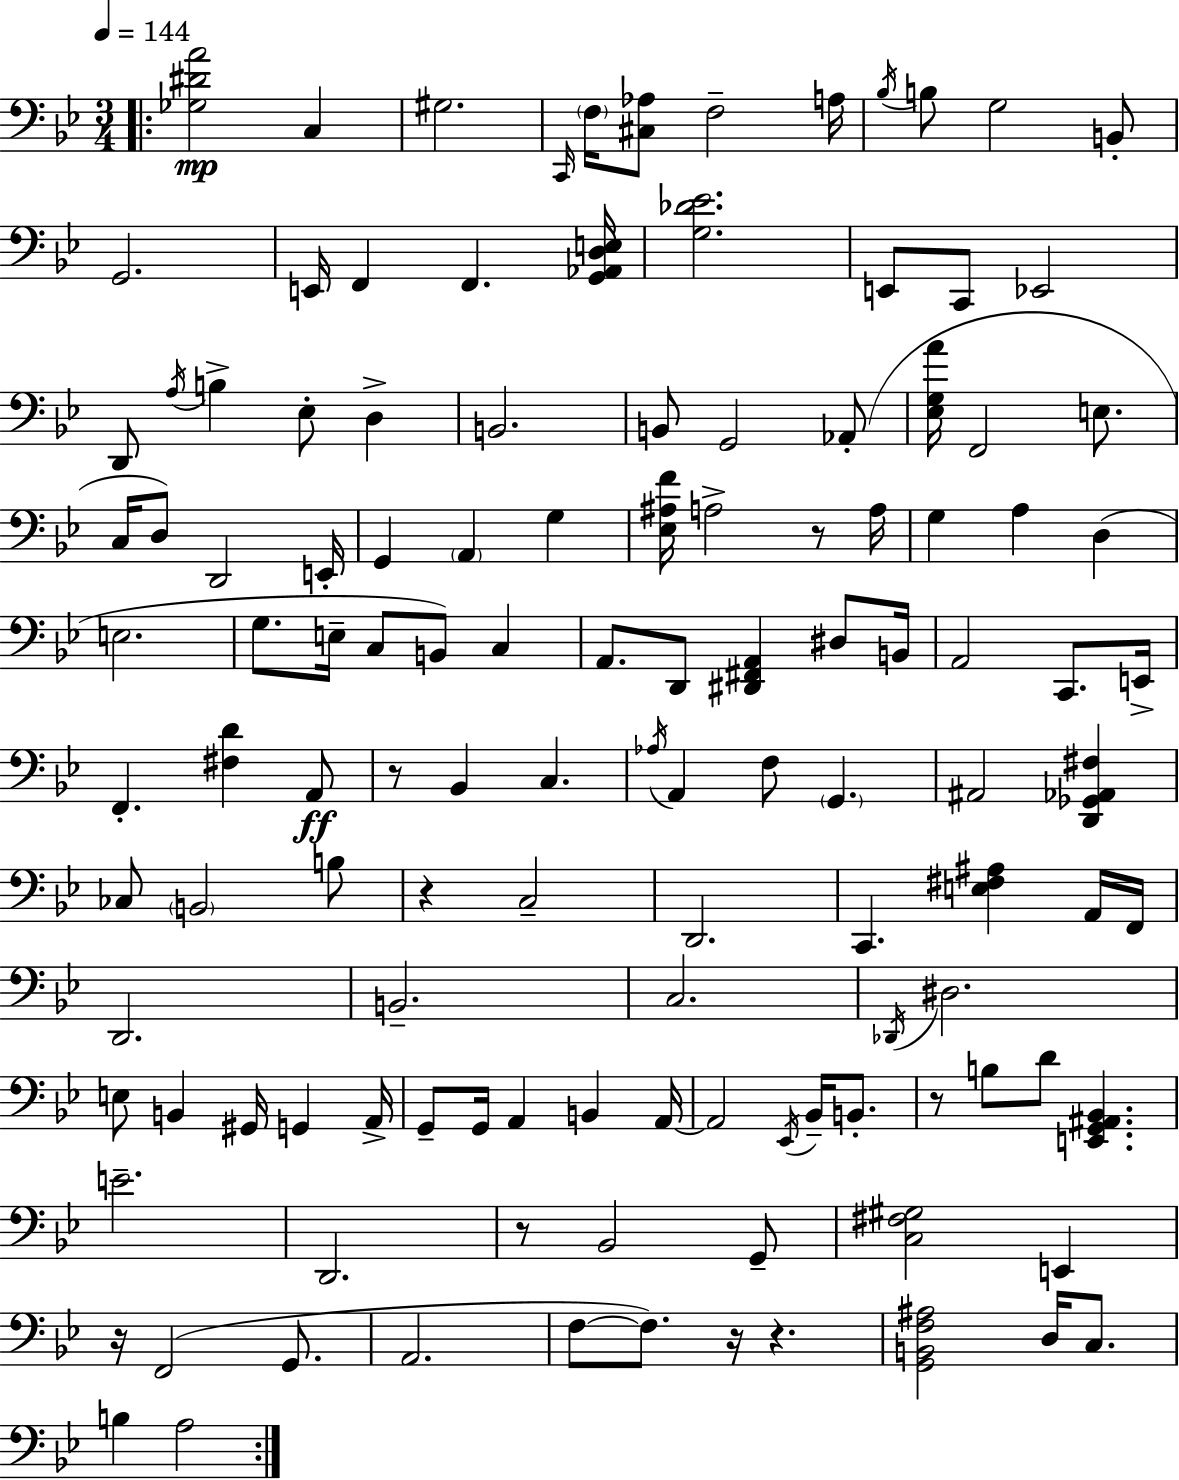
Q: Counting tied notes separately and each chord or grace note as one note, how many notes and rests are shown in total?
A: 126